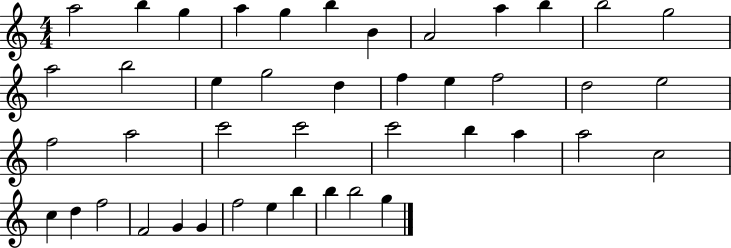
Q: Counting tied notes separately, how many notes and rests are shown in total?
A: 43